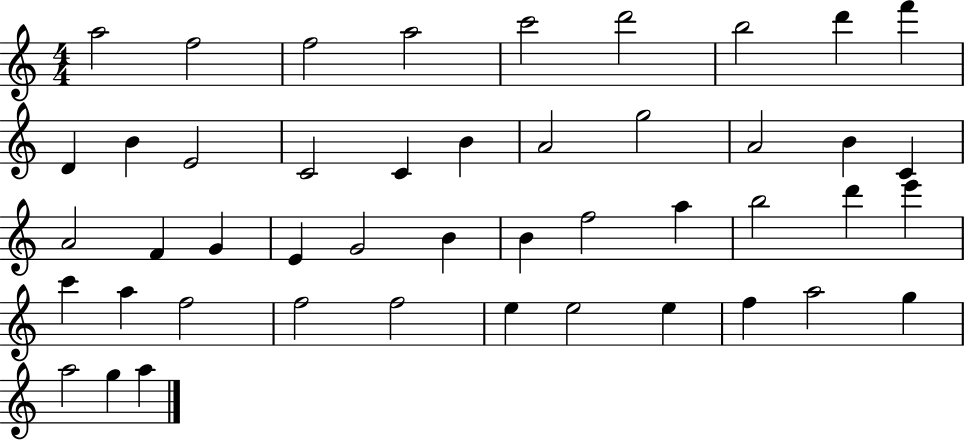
{
  \clef treble
  \numericTimeSignature
  \time 4/4
  \key c \major
  a''2 f''2 | f''2 a''2 | c'''2 d'''2 | b''2 d'''4 f'''4 | \break d'4 b'4 e'2 | c'2 c'4 b'4 | a'2 g''2 | a'2 b'4 c'4 | \break a'2 f'4 g'4 | e'4 g'2 b'4 | b'4 f''2 a''4 | b''2 d'''4 e'''4 | \break c'''4 a''4 f''2 | f''2 f''2 | e''4 e''2 e''4 | f''4 a''2 g''4 | \break a''2 g''4 a''4 | \bar "|."
}